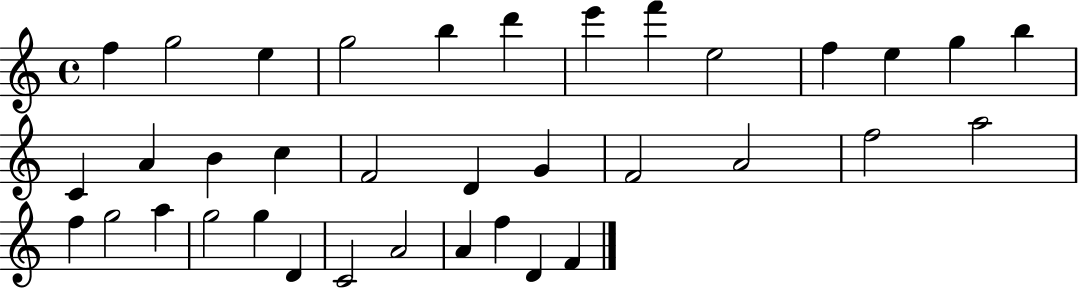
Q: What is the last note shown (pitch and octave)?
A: F4